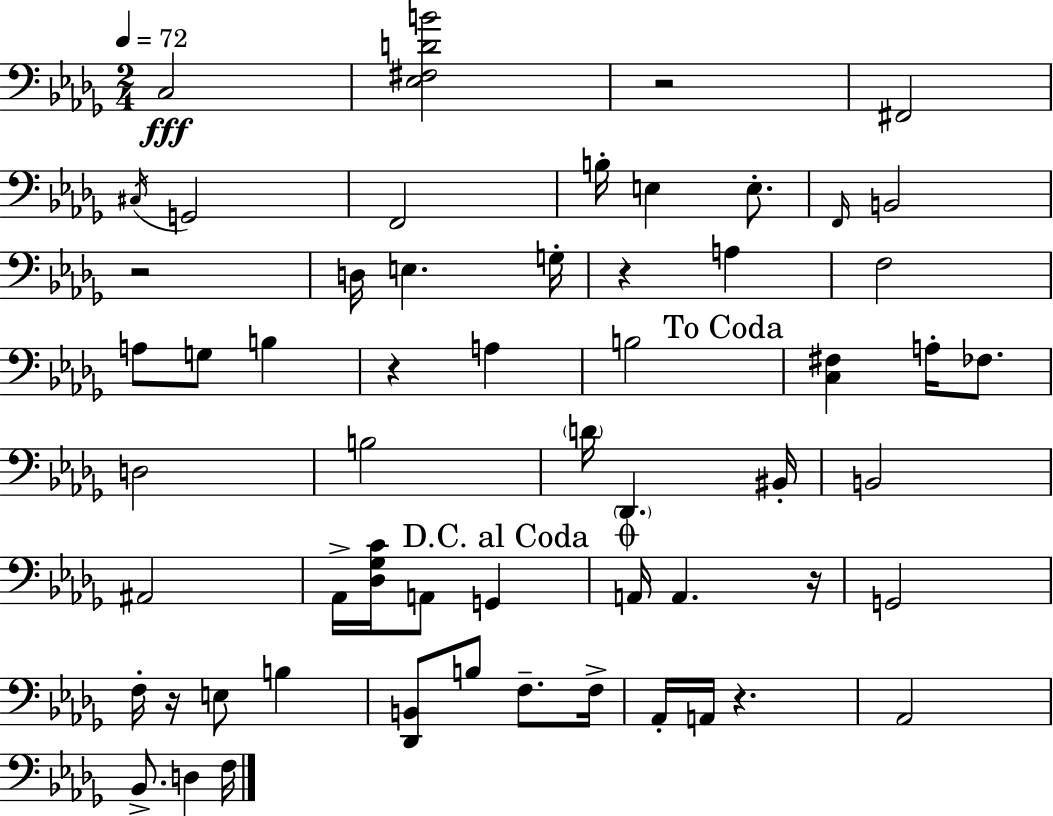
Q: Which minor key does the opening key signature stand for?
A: Bb minor